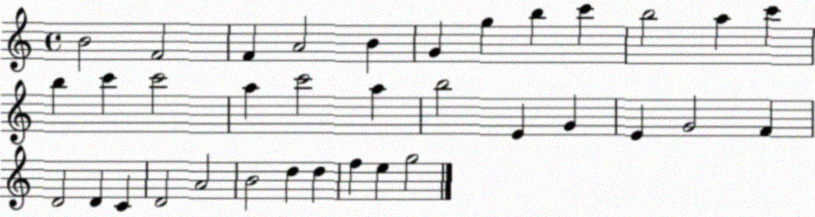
X:1
T:
M:C
L:1/8
K:C
B4 F4 | F2 A4 B2 | G2 g2 b2 c'2 | b4 a2 c'2 |
b2 c'2 c'4 | a2 c'4 a2 | b4 E2 G2 | E2 G4 F2 |
D4 D2 C2 | D4 A4 | B4 d2 d2 | f2 e2 g4 |]